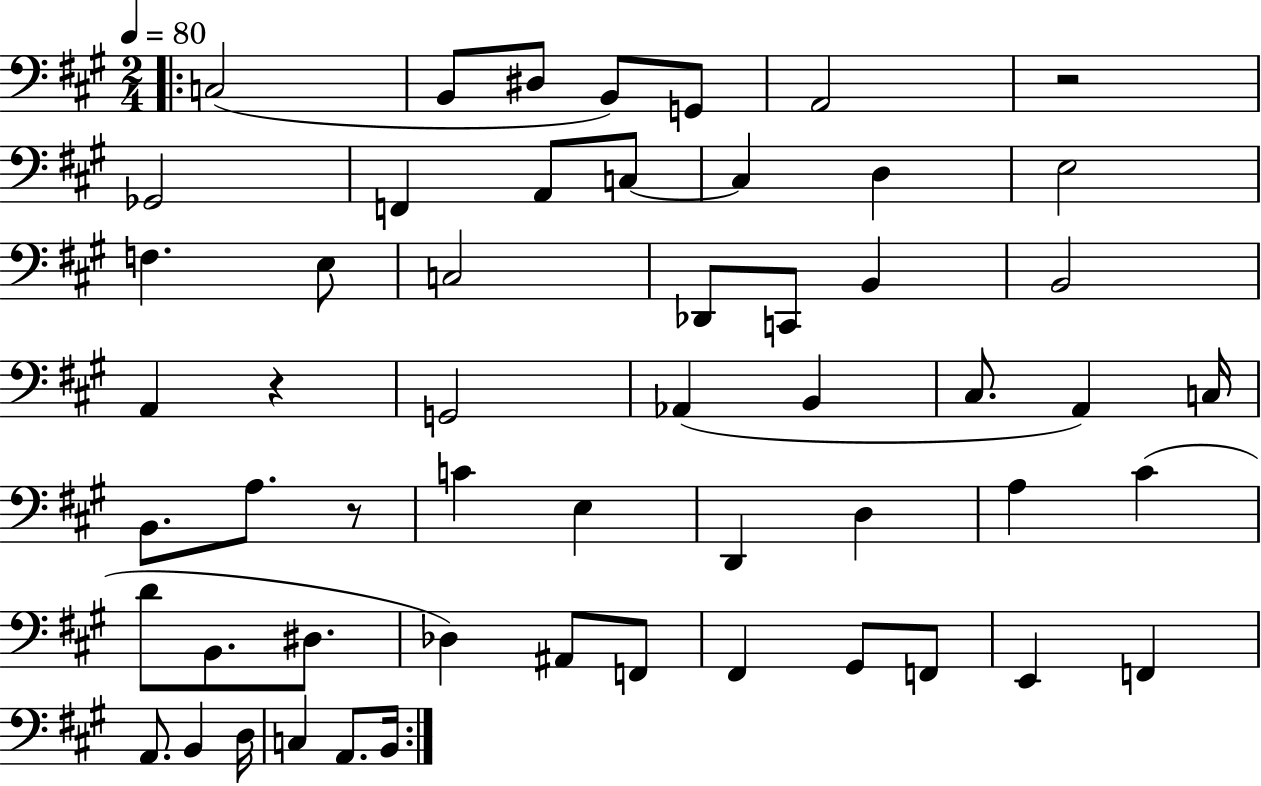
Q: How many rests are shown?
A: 3